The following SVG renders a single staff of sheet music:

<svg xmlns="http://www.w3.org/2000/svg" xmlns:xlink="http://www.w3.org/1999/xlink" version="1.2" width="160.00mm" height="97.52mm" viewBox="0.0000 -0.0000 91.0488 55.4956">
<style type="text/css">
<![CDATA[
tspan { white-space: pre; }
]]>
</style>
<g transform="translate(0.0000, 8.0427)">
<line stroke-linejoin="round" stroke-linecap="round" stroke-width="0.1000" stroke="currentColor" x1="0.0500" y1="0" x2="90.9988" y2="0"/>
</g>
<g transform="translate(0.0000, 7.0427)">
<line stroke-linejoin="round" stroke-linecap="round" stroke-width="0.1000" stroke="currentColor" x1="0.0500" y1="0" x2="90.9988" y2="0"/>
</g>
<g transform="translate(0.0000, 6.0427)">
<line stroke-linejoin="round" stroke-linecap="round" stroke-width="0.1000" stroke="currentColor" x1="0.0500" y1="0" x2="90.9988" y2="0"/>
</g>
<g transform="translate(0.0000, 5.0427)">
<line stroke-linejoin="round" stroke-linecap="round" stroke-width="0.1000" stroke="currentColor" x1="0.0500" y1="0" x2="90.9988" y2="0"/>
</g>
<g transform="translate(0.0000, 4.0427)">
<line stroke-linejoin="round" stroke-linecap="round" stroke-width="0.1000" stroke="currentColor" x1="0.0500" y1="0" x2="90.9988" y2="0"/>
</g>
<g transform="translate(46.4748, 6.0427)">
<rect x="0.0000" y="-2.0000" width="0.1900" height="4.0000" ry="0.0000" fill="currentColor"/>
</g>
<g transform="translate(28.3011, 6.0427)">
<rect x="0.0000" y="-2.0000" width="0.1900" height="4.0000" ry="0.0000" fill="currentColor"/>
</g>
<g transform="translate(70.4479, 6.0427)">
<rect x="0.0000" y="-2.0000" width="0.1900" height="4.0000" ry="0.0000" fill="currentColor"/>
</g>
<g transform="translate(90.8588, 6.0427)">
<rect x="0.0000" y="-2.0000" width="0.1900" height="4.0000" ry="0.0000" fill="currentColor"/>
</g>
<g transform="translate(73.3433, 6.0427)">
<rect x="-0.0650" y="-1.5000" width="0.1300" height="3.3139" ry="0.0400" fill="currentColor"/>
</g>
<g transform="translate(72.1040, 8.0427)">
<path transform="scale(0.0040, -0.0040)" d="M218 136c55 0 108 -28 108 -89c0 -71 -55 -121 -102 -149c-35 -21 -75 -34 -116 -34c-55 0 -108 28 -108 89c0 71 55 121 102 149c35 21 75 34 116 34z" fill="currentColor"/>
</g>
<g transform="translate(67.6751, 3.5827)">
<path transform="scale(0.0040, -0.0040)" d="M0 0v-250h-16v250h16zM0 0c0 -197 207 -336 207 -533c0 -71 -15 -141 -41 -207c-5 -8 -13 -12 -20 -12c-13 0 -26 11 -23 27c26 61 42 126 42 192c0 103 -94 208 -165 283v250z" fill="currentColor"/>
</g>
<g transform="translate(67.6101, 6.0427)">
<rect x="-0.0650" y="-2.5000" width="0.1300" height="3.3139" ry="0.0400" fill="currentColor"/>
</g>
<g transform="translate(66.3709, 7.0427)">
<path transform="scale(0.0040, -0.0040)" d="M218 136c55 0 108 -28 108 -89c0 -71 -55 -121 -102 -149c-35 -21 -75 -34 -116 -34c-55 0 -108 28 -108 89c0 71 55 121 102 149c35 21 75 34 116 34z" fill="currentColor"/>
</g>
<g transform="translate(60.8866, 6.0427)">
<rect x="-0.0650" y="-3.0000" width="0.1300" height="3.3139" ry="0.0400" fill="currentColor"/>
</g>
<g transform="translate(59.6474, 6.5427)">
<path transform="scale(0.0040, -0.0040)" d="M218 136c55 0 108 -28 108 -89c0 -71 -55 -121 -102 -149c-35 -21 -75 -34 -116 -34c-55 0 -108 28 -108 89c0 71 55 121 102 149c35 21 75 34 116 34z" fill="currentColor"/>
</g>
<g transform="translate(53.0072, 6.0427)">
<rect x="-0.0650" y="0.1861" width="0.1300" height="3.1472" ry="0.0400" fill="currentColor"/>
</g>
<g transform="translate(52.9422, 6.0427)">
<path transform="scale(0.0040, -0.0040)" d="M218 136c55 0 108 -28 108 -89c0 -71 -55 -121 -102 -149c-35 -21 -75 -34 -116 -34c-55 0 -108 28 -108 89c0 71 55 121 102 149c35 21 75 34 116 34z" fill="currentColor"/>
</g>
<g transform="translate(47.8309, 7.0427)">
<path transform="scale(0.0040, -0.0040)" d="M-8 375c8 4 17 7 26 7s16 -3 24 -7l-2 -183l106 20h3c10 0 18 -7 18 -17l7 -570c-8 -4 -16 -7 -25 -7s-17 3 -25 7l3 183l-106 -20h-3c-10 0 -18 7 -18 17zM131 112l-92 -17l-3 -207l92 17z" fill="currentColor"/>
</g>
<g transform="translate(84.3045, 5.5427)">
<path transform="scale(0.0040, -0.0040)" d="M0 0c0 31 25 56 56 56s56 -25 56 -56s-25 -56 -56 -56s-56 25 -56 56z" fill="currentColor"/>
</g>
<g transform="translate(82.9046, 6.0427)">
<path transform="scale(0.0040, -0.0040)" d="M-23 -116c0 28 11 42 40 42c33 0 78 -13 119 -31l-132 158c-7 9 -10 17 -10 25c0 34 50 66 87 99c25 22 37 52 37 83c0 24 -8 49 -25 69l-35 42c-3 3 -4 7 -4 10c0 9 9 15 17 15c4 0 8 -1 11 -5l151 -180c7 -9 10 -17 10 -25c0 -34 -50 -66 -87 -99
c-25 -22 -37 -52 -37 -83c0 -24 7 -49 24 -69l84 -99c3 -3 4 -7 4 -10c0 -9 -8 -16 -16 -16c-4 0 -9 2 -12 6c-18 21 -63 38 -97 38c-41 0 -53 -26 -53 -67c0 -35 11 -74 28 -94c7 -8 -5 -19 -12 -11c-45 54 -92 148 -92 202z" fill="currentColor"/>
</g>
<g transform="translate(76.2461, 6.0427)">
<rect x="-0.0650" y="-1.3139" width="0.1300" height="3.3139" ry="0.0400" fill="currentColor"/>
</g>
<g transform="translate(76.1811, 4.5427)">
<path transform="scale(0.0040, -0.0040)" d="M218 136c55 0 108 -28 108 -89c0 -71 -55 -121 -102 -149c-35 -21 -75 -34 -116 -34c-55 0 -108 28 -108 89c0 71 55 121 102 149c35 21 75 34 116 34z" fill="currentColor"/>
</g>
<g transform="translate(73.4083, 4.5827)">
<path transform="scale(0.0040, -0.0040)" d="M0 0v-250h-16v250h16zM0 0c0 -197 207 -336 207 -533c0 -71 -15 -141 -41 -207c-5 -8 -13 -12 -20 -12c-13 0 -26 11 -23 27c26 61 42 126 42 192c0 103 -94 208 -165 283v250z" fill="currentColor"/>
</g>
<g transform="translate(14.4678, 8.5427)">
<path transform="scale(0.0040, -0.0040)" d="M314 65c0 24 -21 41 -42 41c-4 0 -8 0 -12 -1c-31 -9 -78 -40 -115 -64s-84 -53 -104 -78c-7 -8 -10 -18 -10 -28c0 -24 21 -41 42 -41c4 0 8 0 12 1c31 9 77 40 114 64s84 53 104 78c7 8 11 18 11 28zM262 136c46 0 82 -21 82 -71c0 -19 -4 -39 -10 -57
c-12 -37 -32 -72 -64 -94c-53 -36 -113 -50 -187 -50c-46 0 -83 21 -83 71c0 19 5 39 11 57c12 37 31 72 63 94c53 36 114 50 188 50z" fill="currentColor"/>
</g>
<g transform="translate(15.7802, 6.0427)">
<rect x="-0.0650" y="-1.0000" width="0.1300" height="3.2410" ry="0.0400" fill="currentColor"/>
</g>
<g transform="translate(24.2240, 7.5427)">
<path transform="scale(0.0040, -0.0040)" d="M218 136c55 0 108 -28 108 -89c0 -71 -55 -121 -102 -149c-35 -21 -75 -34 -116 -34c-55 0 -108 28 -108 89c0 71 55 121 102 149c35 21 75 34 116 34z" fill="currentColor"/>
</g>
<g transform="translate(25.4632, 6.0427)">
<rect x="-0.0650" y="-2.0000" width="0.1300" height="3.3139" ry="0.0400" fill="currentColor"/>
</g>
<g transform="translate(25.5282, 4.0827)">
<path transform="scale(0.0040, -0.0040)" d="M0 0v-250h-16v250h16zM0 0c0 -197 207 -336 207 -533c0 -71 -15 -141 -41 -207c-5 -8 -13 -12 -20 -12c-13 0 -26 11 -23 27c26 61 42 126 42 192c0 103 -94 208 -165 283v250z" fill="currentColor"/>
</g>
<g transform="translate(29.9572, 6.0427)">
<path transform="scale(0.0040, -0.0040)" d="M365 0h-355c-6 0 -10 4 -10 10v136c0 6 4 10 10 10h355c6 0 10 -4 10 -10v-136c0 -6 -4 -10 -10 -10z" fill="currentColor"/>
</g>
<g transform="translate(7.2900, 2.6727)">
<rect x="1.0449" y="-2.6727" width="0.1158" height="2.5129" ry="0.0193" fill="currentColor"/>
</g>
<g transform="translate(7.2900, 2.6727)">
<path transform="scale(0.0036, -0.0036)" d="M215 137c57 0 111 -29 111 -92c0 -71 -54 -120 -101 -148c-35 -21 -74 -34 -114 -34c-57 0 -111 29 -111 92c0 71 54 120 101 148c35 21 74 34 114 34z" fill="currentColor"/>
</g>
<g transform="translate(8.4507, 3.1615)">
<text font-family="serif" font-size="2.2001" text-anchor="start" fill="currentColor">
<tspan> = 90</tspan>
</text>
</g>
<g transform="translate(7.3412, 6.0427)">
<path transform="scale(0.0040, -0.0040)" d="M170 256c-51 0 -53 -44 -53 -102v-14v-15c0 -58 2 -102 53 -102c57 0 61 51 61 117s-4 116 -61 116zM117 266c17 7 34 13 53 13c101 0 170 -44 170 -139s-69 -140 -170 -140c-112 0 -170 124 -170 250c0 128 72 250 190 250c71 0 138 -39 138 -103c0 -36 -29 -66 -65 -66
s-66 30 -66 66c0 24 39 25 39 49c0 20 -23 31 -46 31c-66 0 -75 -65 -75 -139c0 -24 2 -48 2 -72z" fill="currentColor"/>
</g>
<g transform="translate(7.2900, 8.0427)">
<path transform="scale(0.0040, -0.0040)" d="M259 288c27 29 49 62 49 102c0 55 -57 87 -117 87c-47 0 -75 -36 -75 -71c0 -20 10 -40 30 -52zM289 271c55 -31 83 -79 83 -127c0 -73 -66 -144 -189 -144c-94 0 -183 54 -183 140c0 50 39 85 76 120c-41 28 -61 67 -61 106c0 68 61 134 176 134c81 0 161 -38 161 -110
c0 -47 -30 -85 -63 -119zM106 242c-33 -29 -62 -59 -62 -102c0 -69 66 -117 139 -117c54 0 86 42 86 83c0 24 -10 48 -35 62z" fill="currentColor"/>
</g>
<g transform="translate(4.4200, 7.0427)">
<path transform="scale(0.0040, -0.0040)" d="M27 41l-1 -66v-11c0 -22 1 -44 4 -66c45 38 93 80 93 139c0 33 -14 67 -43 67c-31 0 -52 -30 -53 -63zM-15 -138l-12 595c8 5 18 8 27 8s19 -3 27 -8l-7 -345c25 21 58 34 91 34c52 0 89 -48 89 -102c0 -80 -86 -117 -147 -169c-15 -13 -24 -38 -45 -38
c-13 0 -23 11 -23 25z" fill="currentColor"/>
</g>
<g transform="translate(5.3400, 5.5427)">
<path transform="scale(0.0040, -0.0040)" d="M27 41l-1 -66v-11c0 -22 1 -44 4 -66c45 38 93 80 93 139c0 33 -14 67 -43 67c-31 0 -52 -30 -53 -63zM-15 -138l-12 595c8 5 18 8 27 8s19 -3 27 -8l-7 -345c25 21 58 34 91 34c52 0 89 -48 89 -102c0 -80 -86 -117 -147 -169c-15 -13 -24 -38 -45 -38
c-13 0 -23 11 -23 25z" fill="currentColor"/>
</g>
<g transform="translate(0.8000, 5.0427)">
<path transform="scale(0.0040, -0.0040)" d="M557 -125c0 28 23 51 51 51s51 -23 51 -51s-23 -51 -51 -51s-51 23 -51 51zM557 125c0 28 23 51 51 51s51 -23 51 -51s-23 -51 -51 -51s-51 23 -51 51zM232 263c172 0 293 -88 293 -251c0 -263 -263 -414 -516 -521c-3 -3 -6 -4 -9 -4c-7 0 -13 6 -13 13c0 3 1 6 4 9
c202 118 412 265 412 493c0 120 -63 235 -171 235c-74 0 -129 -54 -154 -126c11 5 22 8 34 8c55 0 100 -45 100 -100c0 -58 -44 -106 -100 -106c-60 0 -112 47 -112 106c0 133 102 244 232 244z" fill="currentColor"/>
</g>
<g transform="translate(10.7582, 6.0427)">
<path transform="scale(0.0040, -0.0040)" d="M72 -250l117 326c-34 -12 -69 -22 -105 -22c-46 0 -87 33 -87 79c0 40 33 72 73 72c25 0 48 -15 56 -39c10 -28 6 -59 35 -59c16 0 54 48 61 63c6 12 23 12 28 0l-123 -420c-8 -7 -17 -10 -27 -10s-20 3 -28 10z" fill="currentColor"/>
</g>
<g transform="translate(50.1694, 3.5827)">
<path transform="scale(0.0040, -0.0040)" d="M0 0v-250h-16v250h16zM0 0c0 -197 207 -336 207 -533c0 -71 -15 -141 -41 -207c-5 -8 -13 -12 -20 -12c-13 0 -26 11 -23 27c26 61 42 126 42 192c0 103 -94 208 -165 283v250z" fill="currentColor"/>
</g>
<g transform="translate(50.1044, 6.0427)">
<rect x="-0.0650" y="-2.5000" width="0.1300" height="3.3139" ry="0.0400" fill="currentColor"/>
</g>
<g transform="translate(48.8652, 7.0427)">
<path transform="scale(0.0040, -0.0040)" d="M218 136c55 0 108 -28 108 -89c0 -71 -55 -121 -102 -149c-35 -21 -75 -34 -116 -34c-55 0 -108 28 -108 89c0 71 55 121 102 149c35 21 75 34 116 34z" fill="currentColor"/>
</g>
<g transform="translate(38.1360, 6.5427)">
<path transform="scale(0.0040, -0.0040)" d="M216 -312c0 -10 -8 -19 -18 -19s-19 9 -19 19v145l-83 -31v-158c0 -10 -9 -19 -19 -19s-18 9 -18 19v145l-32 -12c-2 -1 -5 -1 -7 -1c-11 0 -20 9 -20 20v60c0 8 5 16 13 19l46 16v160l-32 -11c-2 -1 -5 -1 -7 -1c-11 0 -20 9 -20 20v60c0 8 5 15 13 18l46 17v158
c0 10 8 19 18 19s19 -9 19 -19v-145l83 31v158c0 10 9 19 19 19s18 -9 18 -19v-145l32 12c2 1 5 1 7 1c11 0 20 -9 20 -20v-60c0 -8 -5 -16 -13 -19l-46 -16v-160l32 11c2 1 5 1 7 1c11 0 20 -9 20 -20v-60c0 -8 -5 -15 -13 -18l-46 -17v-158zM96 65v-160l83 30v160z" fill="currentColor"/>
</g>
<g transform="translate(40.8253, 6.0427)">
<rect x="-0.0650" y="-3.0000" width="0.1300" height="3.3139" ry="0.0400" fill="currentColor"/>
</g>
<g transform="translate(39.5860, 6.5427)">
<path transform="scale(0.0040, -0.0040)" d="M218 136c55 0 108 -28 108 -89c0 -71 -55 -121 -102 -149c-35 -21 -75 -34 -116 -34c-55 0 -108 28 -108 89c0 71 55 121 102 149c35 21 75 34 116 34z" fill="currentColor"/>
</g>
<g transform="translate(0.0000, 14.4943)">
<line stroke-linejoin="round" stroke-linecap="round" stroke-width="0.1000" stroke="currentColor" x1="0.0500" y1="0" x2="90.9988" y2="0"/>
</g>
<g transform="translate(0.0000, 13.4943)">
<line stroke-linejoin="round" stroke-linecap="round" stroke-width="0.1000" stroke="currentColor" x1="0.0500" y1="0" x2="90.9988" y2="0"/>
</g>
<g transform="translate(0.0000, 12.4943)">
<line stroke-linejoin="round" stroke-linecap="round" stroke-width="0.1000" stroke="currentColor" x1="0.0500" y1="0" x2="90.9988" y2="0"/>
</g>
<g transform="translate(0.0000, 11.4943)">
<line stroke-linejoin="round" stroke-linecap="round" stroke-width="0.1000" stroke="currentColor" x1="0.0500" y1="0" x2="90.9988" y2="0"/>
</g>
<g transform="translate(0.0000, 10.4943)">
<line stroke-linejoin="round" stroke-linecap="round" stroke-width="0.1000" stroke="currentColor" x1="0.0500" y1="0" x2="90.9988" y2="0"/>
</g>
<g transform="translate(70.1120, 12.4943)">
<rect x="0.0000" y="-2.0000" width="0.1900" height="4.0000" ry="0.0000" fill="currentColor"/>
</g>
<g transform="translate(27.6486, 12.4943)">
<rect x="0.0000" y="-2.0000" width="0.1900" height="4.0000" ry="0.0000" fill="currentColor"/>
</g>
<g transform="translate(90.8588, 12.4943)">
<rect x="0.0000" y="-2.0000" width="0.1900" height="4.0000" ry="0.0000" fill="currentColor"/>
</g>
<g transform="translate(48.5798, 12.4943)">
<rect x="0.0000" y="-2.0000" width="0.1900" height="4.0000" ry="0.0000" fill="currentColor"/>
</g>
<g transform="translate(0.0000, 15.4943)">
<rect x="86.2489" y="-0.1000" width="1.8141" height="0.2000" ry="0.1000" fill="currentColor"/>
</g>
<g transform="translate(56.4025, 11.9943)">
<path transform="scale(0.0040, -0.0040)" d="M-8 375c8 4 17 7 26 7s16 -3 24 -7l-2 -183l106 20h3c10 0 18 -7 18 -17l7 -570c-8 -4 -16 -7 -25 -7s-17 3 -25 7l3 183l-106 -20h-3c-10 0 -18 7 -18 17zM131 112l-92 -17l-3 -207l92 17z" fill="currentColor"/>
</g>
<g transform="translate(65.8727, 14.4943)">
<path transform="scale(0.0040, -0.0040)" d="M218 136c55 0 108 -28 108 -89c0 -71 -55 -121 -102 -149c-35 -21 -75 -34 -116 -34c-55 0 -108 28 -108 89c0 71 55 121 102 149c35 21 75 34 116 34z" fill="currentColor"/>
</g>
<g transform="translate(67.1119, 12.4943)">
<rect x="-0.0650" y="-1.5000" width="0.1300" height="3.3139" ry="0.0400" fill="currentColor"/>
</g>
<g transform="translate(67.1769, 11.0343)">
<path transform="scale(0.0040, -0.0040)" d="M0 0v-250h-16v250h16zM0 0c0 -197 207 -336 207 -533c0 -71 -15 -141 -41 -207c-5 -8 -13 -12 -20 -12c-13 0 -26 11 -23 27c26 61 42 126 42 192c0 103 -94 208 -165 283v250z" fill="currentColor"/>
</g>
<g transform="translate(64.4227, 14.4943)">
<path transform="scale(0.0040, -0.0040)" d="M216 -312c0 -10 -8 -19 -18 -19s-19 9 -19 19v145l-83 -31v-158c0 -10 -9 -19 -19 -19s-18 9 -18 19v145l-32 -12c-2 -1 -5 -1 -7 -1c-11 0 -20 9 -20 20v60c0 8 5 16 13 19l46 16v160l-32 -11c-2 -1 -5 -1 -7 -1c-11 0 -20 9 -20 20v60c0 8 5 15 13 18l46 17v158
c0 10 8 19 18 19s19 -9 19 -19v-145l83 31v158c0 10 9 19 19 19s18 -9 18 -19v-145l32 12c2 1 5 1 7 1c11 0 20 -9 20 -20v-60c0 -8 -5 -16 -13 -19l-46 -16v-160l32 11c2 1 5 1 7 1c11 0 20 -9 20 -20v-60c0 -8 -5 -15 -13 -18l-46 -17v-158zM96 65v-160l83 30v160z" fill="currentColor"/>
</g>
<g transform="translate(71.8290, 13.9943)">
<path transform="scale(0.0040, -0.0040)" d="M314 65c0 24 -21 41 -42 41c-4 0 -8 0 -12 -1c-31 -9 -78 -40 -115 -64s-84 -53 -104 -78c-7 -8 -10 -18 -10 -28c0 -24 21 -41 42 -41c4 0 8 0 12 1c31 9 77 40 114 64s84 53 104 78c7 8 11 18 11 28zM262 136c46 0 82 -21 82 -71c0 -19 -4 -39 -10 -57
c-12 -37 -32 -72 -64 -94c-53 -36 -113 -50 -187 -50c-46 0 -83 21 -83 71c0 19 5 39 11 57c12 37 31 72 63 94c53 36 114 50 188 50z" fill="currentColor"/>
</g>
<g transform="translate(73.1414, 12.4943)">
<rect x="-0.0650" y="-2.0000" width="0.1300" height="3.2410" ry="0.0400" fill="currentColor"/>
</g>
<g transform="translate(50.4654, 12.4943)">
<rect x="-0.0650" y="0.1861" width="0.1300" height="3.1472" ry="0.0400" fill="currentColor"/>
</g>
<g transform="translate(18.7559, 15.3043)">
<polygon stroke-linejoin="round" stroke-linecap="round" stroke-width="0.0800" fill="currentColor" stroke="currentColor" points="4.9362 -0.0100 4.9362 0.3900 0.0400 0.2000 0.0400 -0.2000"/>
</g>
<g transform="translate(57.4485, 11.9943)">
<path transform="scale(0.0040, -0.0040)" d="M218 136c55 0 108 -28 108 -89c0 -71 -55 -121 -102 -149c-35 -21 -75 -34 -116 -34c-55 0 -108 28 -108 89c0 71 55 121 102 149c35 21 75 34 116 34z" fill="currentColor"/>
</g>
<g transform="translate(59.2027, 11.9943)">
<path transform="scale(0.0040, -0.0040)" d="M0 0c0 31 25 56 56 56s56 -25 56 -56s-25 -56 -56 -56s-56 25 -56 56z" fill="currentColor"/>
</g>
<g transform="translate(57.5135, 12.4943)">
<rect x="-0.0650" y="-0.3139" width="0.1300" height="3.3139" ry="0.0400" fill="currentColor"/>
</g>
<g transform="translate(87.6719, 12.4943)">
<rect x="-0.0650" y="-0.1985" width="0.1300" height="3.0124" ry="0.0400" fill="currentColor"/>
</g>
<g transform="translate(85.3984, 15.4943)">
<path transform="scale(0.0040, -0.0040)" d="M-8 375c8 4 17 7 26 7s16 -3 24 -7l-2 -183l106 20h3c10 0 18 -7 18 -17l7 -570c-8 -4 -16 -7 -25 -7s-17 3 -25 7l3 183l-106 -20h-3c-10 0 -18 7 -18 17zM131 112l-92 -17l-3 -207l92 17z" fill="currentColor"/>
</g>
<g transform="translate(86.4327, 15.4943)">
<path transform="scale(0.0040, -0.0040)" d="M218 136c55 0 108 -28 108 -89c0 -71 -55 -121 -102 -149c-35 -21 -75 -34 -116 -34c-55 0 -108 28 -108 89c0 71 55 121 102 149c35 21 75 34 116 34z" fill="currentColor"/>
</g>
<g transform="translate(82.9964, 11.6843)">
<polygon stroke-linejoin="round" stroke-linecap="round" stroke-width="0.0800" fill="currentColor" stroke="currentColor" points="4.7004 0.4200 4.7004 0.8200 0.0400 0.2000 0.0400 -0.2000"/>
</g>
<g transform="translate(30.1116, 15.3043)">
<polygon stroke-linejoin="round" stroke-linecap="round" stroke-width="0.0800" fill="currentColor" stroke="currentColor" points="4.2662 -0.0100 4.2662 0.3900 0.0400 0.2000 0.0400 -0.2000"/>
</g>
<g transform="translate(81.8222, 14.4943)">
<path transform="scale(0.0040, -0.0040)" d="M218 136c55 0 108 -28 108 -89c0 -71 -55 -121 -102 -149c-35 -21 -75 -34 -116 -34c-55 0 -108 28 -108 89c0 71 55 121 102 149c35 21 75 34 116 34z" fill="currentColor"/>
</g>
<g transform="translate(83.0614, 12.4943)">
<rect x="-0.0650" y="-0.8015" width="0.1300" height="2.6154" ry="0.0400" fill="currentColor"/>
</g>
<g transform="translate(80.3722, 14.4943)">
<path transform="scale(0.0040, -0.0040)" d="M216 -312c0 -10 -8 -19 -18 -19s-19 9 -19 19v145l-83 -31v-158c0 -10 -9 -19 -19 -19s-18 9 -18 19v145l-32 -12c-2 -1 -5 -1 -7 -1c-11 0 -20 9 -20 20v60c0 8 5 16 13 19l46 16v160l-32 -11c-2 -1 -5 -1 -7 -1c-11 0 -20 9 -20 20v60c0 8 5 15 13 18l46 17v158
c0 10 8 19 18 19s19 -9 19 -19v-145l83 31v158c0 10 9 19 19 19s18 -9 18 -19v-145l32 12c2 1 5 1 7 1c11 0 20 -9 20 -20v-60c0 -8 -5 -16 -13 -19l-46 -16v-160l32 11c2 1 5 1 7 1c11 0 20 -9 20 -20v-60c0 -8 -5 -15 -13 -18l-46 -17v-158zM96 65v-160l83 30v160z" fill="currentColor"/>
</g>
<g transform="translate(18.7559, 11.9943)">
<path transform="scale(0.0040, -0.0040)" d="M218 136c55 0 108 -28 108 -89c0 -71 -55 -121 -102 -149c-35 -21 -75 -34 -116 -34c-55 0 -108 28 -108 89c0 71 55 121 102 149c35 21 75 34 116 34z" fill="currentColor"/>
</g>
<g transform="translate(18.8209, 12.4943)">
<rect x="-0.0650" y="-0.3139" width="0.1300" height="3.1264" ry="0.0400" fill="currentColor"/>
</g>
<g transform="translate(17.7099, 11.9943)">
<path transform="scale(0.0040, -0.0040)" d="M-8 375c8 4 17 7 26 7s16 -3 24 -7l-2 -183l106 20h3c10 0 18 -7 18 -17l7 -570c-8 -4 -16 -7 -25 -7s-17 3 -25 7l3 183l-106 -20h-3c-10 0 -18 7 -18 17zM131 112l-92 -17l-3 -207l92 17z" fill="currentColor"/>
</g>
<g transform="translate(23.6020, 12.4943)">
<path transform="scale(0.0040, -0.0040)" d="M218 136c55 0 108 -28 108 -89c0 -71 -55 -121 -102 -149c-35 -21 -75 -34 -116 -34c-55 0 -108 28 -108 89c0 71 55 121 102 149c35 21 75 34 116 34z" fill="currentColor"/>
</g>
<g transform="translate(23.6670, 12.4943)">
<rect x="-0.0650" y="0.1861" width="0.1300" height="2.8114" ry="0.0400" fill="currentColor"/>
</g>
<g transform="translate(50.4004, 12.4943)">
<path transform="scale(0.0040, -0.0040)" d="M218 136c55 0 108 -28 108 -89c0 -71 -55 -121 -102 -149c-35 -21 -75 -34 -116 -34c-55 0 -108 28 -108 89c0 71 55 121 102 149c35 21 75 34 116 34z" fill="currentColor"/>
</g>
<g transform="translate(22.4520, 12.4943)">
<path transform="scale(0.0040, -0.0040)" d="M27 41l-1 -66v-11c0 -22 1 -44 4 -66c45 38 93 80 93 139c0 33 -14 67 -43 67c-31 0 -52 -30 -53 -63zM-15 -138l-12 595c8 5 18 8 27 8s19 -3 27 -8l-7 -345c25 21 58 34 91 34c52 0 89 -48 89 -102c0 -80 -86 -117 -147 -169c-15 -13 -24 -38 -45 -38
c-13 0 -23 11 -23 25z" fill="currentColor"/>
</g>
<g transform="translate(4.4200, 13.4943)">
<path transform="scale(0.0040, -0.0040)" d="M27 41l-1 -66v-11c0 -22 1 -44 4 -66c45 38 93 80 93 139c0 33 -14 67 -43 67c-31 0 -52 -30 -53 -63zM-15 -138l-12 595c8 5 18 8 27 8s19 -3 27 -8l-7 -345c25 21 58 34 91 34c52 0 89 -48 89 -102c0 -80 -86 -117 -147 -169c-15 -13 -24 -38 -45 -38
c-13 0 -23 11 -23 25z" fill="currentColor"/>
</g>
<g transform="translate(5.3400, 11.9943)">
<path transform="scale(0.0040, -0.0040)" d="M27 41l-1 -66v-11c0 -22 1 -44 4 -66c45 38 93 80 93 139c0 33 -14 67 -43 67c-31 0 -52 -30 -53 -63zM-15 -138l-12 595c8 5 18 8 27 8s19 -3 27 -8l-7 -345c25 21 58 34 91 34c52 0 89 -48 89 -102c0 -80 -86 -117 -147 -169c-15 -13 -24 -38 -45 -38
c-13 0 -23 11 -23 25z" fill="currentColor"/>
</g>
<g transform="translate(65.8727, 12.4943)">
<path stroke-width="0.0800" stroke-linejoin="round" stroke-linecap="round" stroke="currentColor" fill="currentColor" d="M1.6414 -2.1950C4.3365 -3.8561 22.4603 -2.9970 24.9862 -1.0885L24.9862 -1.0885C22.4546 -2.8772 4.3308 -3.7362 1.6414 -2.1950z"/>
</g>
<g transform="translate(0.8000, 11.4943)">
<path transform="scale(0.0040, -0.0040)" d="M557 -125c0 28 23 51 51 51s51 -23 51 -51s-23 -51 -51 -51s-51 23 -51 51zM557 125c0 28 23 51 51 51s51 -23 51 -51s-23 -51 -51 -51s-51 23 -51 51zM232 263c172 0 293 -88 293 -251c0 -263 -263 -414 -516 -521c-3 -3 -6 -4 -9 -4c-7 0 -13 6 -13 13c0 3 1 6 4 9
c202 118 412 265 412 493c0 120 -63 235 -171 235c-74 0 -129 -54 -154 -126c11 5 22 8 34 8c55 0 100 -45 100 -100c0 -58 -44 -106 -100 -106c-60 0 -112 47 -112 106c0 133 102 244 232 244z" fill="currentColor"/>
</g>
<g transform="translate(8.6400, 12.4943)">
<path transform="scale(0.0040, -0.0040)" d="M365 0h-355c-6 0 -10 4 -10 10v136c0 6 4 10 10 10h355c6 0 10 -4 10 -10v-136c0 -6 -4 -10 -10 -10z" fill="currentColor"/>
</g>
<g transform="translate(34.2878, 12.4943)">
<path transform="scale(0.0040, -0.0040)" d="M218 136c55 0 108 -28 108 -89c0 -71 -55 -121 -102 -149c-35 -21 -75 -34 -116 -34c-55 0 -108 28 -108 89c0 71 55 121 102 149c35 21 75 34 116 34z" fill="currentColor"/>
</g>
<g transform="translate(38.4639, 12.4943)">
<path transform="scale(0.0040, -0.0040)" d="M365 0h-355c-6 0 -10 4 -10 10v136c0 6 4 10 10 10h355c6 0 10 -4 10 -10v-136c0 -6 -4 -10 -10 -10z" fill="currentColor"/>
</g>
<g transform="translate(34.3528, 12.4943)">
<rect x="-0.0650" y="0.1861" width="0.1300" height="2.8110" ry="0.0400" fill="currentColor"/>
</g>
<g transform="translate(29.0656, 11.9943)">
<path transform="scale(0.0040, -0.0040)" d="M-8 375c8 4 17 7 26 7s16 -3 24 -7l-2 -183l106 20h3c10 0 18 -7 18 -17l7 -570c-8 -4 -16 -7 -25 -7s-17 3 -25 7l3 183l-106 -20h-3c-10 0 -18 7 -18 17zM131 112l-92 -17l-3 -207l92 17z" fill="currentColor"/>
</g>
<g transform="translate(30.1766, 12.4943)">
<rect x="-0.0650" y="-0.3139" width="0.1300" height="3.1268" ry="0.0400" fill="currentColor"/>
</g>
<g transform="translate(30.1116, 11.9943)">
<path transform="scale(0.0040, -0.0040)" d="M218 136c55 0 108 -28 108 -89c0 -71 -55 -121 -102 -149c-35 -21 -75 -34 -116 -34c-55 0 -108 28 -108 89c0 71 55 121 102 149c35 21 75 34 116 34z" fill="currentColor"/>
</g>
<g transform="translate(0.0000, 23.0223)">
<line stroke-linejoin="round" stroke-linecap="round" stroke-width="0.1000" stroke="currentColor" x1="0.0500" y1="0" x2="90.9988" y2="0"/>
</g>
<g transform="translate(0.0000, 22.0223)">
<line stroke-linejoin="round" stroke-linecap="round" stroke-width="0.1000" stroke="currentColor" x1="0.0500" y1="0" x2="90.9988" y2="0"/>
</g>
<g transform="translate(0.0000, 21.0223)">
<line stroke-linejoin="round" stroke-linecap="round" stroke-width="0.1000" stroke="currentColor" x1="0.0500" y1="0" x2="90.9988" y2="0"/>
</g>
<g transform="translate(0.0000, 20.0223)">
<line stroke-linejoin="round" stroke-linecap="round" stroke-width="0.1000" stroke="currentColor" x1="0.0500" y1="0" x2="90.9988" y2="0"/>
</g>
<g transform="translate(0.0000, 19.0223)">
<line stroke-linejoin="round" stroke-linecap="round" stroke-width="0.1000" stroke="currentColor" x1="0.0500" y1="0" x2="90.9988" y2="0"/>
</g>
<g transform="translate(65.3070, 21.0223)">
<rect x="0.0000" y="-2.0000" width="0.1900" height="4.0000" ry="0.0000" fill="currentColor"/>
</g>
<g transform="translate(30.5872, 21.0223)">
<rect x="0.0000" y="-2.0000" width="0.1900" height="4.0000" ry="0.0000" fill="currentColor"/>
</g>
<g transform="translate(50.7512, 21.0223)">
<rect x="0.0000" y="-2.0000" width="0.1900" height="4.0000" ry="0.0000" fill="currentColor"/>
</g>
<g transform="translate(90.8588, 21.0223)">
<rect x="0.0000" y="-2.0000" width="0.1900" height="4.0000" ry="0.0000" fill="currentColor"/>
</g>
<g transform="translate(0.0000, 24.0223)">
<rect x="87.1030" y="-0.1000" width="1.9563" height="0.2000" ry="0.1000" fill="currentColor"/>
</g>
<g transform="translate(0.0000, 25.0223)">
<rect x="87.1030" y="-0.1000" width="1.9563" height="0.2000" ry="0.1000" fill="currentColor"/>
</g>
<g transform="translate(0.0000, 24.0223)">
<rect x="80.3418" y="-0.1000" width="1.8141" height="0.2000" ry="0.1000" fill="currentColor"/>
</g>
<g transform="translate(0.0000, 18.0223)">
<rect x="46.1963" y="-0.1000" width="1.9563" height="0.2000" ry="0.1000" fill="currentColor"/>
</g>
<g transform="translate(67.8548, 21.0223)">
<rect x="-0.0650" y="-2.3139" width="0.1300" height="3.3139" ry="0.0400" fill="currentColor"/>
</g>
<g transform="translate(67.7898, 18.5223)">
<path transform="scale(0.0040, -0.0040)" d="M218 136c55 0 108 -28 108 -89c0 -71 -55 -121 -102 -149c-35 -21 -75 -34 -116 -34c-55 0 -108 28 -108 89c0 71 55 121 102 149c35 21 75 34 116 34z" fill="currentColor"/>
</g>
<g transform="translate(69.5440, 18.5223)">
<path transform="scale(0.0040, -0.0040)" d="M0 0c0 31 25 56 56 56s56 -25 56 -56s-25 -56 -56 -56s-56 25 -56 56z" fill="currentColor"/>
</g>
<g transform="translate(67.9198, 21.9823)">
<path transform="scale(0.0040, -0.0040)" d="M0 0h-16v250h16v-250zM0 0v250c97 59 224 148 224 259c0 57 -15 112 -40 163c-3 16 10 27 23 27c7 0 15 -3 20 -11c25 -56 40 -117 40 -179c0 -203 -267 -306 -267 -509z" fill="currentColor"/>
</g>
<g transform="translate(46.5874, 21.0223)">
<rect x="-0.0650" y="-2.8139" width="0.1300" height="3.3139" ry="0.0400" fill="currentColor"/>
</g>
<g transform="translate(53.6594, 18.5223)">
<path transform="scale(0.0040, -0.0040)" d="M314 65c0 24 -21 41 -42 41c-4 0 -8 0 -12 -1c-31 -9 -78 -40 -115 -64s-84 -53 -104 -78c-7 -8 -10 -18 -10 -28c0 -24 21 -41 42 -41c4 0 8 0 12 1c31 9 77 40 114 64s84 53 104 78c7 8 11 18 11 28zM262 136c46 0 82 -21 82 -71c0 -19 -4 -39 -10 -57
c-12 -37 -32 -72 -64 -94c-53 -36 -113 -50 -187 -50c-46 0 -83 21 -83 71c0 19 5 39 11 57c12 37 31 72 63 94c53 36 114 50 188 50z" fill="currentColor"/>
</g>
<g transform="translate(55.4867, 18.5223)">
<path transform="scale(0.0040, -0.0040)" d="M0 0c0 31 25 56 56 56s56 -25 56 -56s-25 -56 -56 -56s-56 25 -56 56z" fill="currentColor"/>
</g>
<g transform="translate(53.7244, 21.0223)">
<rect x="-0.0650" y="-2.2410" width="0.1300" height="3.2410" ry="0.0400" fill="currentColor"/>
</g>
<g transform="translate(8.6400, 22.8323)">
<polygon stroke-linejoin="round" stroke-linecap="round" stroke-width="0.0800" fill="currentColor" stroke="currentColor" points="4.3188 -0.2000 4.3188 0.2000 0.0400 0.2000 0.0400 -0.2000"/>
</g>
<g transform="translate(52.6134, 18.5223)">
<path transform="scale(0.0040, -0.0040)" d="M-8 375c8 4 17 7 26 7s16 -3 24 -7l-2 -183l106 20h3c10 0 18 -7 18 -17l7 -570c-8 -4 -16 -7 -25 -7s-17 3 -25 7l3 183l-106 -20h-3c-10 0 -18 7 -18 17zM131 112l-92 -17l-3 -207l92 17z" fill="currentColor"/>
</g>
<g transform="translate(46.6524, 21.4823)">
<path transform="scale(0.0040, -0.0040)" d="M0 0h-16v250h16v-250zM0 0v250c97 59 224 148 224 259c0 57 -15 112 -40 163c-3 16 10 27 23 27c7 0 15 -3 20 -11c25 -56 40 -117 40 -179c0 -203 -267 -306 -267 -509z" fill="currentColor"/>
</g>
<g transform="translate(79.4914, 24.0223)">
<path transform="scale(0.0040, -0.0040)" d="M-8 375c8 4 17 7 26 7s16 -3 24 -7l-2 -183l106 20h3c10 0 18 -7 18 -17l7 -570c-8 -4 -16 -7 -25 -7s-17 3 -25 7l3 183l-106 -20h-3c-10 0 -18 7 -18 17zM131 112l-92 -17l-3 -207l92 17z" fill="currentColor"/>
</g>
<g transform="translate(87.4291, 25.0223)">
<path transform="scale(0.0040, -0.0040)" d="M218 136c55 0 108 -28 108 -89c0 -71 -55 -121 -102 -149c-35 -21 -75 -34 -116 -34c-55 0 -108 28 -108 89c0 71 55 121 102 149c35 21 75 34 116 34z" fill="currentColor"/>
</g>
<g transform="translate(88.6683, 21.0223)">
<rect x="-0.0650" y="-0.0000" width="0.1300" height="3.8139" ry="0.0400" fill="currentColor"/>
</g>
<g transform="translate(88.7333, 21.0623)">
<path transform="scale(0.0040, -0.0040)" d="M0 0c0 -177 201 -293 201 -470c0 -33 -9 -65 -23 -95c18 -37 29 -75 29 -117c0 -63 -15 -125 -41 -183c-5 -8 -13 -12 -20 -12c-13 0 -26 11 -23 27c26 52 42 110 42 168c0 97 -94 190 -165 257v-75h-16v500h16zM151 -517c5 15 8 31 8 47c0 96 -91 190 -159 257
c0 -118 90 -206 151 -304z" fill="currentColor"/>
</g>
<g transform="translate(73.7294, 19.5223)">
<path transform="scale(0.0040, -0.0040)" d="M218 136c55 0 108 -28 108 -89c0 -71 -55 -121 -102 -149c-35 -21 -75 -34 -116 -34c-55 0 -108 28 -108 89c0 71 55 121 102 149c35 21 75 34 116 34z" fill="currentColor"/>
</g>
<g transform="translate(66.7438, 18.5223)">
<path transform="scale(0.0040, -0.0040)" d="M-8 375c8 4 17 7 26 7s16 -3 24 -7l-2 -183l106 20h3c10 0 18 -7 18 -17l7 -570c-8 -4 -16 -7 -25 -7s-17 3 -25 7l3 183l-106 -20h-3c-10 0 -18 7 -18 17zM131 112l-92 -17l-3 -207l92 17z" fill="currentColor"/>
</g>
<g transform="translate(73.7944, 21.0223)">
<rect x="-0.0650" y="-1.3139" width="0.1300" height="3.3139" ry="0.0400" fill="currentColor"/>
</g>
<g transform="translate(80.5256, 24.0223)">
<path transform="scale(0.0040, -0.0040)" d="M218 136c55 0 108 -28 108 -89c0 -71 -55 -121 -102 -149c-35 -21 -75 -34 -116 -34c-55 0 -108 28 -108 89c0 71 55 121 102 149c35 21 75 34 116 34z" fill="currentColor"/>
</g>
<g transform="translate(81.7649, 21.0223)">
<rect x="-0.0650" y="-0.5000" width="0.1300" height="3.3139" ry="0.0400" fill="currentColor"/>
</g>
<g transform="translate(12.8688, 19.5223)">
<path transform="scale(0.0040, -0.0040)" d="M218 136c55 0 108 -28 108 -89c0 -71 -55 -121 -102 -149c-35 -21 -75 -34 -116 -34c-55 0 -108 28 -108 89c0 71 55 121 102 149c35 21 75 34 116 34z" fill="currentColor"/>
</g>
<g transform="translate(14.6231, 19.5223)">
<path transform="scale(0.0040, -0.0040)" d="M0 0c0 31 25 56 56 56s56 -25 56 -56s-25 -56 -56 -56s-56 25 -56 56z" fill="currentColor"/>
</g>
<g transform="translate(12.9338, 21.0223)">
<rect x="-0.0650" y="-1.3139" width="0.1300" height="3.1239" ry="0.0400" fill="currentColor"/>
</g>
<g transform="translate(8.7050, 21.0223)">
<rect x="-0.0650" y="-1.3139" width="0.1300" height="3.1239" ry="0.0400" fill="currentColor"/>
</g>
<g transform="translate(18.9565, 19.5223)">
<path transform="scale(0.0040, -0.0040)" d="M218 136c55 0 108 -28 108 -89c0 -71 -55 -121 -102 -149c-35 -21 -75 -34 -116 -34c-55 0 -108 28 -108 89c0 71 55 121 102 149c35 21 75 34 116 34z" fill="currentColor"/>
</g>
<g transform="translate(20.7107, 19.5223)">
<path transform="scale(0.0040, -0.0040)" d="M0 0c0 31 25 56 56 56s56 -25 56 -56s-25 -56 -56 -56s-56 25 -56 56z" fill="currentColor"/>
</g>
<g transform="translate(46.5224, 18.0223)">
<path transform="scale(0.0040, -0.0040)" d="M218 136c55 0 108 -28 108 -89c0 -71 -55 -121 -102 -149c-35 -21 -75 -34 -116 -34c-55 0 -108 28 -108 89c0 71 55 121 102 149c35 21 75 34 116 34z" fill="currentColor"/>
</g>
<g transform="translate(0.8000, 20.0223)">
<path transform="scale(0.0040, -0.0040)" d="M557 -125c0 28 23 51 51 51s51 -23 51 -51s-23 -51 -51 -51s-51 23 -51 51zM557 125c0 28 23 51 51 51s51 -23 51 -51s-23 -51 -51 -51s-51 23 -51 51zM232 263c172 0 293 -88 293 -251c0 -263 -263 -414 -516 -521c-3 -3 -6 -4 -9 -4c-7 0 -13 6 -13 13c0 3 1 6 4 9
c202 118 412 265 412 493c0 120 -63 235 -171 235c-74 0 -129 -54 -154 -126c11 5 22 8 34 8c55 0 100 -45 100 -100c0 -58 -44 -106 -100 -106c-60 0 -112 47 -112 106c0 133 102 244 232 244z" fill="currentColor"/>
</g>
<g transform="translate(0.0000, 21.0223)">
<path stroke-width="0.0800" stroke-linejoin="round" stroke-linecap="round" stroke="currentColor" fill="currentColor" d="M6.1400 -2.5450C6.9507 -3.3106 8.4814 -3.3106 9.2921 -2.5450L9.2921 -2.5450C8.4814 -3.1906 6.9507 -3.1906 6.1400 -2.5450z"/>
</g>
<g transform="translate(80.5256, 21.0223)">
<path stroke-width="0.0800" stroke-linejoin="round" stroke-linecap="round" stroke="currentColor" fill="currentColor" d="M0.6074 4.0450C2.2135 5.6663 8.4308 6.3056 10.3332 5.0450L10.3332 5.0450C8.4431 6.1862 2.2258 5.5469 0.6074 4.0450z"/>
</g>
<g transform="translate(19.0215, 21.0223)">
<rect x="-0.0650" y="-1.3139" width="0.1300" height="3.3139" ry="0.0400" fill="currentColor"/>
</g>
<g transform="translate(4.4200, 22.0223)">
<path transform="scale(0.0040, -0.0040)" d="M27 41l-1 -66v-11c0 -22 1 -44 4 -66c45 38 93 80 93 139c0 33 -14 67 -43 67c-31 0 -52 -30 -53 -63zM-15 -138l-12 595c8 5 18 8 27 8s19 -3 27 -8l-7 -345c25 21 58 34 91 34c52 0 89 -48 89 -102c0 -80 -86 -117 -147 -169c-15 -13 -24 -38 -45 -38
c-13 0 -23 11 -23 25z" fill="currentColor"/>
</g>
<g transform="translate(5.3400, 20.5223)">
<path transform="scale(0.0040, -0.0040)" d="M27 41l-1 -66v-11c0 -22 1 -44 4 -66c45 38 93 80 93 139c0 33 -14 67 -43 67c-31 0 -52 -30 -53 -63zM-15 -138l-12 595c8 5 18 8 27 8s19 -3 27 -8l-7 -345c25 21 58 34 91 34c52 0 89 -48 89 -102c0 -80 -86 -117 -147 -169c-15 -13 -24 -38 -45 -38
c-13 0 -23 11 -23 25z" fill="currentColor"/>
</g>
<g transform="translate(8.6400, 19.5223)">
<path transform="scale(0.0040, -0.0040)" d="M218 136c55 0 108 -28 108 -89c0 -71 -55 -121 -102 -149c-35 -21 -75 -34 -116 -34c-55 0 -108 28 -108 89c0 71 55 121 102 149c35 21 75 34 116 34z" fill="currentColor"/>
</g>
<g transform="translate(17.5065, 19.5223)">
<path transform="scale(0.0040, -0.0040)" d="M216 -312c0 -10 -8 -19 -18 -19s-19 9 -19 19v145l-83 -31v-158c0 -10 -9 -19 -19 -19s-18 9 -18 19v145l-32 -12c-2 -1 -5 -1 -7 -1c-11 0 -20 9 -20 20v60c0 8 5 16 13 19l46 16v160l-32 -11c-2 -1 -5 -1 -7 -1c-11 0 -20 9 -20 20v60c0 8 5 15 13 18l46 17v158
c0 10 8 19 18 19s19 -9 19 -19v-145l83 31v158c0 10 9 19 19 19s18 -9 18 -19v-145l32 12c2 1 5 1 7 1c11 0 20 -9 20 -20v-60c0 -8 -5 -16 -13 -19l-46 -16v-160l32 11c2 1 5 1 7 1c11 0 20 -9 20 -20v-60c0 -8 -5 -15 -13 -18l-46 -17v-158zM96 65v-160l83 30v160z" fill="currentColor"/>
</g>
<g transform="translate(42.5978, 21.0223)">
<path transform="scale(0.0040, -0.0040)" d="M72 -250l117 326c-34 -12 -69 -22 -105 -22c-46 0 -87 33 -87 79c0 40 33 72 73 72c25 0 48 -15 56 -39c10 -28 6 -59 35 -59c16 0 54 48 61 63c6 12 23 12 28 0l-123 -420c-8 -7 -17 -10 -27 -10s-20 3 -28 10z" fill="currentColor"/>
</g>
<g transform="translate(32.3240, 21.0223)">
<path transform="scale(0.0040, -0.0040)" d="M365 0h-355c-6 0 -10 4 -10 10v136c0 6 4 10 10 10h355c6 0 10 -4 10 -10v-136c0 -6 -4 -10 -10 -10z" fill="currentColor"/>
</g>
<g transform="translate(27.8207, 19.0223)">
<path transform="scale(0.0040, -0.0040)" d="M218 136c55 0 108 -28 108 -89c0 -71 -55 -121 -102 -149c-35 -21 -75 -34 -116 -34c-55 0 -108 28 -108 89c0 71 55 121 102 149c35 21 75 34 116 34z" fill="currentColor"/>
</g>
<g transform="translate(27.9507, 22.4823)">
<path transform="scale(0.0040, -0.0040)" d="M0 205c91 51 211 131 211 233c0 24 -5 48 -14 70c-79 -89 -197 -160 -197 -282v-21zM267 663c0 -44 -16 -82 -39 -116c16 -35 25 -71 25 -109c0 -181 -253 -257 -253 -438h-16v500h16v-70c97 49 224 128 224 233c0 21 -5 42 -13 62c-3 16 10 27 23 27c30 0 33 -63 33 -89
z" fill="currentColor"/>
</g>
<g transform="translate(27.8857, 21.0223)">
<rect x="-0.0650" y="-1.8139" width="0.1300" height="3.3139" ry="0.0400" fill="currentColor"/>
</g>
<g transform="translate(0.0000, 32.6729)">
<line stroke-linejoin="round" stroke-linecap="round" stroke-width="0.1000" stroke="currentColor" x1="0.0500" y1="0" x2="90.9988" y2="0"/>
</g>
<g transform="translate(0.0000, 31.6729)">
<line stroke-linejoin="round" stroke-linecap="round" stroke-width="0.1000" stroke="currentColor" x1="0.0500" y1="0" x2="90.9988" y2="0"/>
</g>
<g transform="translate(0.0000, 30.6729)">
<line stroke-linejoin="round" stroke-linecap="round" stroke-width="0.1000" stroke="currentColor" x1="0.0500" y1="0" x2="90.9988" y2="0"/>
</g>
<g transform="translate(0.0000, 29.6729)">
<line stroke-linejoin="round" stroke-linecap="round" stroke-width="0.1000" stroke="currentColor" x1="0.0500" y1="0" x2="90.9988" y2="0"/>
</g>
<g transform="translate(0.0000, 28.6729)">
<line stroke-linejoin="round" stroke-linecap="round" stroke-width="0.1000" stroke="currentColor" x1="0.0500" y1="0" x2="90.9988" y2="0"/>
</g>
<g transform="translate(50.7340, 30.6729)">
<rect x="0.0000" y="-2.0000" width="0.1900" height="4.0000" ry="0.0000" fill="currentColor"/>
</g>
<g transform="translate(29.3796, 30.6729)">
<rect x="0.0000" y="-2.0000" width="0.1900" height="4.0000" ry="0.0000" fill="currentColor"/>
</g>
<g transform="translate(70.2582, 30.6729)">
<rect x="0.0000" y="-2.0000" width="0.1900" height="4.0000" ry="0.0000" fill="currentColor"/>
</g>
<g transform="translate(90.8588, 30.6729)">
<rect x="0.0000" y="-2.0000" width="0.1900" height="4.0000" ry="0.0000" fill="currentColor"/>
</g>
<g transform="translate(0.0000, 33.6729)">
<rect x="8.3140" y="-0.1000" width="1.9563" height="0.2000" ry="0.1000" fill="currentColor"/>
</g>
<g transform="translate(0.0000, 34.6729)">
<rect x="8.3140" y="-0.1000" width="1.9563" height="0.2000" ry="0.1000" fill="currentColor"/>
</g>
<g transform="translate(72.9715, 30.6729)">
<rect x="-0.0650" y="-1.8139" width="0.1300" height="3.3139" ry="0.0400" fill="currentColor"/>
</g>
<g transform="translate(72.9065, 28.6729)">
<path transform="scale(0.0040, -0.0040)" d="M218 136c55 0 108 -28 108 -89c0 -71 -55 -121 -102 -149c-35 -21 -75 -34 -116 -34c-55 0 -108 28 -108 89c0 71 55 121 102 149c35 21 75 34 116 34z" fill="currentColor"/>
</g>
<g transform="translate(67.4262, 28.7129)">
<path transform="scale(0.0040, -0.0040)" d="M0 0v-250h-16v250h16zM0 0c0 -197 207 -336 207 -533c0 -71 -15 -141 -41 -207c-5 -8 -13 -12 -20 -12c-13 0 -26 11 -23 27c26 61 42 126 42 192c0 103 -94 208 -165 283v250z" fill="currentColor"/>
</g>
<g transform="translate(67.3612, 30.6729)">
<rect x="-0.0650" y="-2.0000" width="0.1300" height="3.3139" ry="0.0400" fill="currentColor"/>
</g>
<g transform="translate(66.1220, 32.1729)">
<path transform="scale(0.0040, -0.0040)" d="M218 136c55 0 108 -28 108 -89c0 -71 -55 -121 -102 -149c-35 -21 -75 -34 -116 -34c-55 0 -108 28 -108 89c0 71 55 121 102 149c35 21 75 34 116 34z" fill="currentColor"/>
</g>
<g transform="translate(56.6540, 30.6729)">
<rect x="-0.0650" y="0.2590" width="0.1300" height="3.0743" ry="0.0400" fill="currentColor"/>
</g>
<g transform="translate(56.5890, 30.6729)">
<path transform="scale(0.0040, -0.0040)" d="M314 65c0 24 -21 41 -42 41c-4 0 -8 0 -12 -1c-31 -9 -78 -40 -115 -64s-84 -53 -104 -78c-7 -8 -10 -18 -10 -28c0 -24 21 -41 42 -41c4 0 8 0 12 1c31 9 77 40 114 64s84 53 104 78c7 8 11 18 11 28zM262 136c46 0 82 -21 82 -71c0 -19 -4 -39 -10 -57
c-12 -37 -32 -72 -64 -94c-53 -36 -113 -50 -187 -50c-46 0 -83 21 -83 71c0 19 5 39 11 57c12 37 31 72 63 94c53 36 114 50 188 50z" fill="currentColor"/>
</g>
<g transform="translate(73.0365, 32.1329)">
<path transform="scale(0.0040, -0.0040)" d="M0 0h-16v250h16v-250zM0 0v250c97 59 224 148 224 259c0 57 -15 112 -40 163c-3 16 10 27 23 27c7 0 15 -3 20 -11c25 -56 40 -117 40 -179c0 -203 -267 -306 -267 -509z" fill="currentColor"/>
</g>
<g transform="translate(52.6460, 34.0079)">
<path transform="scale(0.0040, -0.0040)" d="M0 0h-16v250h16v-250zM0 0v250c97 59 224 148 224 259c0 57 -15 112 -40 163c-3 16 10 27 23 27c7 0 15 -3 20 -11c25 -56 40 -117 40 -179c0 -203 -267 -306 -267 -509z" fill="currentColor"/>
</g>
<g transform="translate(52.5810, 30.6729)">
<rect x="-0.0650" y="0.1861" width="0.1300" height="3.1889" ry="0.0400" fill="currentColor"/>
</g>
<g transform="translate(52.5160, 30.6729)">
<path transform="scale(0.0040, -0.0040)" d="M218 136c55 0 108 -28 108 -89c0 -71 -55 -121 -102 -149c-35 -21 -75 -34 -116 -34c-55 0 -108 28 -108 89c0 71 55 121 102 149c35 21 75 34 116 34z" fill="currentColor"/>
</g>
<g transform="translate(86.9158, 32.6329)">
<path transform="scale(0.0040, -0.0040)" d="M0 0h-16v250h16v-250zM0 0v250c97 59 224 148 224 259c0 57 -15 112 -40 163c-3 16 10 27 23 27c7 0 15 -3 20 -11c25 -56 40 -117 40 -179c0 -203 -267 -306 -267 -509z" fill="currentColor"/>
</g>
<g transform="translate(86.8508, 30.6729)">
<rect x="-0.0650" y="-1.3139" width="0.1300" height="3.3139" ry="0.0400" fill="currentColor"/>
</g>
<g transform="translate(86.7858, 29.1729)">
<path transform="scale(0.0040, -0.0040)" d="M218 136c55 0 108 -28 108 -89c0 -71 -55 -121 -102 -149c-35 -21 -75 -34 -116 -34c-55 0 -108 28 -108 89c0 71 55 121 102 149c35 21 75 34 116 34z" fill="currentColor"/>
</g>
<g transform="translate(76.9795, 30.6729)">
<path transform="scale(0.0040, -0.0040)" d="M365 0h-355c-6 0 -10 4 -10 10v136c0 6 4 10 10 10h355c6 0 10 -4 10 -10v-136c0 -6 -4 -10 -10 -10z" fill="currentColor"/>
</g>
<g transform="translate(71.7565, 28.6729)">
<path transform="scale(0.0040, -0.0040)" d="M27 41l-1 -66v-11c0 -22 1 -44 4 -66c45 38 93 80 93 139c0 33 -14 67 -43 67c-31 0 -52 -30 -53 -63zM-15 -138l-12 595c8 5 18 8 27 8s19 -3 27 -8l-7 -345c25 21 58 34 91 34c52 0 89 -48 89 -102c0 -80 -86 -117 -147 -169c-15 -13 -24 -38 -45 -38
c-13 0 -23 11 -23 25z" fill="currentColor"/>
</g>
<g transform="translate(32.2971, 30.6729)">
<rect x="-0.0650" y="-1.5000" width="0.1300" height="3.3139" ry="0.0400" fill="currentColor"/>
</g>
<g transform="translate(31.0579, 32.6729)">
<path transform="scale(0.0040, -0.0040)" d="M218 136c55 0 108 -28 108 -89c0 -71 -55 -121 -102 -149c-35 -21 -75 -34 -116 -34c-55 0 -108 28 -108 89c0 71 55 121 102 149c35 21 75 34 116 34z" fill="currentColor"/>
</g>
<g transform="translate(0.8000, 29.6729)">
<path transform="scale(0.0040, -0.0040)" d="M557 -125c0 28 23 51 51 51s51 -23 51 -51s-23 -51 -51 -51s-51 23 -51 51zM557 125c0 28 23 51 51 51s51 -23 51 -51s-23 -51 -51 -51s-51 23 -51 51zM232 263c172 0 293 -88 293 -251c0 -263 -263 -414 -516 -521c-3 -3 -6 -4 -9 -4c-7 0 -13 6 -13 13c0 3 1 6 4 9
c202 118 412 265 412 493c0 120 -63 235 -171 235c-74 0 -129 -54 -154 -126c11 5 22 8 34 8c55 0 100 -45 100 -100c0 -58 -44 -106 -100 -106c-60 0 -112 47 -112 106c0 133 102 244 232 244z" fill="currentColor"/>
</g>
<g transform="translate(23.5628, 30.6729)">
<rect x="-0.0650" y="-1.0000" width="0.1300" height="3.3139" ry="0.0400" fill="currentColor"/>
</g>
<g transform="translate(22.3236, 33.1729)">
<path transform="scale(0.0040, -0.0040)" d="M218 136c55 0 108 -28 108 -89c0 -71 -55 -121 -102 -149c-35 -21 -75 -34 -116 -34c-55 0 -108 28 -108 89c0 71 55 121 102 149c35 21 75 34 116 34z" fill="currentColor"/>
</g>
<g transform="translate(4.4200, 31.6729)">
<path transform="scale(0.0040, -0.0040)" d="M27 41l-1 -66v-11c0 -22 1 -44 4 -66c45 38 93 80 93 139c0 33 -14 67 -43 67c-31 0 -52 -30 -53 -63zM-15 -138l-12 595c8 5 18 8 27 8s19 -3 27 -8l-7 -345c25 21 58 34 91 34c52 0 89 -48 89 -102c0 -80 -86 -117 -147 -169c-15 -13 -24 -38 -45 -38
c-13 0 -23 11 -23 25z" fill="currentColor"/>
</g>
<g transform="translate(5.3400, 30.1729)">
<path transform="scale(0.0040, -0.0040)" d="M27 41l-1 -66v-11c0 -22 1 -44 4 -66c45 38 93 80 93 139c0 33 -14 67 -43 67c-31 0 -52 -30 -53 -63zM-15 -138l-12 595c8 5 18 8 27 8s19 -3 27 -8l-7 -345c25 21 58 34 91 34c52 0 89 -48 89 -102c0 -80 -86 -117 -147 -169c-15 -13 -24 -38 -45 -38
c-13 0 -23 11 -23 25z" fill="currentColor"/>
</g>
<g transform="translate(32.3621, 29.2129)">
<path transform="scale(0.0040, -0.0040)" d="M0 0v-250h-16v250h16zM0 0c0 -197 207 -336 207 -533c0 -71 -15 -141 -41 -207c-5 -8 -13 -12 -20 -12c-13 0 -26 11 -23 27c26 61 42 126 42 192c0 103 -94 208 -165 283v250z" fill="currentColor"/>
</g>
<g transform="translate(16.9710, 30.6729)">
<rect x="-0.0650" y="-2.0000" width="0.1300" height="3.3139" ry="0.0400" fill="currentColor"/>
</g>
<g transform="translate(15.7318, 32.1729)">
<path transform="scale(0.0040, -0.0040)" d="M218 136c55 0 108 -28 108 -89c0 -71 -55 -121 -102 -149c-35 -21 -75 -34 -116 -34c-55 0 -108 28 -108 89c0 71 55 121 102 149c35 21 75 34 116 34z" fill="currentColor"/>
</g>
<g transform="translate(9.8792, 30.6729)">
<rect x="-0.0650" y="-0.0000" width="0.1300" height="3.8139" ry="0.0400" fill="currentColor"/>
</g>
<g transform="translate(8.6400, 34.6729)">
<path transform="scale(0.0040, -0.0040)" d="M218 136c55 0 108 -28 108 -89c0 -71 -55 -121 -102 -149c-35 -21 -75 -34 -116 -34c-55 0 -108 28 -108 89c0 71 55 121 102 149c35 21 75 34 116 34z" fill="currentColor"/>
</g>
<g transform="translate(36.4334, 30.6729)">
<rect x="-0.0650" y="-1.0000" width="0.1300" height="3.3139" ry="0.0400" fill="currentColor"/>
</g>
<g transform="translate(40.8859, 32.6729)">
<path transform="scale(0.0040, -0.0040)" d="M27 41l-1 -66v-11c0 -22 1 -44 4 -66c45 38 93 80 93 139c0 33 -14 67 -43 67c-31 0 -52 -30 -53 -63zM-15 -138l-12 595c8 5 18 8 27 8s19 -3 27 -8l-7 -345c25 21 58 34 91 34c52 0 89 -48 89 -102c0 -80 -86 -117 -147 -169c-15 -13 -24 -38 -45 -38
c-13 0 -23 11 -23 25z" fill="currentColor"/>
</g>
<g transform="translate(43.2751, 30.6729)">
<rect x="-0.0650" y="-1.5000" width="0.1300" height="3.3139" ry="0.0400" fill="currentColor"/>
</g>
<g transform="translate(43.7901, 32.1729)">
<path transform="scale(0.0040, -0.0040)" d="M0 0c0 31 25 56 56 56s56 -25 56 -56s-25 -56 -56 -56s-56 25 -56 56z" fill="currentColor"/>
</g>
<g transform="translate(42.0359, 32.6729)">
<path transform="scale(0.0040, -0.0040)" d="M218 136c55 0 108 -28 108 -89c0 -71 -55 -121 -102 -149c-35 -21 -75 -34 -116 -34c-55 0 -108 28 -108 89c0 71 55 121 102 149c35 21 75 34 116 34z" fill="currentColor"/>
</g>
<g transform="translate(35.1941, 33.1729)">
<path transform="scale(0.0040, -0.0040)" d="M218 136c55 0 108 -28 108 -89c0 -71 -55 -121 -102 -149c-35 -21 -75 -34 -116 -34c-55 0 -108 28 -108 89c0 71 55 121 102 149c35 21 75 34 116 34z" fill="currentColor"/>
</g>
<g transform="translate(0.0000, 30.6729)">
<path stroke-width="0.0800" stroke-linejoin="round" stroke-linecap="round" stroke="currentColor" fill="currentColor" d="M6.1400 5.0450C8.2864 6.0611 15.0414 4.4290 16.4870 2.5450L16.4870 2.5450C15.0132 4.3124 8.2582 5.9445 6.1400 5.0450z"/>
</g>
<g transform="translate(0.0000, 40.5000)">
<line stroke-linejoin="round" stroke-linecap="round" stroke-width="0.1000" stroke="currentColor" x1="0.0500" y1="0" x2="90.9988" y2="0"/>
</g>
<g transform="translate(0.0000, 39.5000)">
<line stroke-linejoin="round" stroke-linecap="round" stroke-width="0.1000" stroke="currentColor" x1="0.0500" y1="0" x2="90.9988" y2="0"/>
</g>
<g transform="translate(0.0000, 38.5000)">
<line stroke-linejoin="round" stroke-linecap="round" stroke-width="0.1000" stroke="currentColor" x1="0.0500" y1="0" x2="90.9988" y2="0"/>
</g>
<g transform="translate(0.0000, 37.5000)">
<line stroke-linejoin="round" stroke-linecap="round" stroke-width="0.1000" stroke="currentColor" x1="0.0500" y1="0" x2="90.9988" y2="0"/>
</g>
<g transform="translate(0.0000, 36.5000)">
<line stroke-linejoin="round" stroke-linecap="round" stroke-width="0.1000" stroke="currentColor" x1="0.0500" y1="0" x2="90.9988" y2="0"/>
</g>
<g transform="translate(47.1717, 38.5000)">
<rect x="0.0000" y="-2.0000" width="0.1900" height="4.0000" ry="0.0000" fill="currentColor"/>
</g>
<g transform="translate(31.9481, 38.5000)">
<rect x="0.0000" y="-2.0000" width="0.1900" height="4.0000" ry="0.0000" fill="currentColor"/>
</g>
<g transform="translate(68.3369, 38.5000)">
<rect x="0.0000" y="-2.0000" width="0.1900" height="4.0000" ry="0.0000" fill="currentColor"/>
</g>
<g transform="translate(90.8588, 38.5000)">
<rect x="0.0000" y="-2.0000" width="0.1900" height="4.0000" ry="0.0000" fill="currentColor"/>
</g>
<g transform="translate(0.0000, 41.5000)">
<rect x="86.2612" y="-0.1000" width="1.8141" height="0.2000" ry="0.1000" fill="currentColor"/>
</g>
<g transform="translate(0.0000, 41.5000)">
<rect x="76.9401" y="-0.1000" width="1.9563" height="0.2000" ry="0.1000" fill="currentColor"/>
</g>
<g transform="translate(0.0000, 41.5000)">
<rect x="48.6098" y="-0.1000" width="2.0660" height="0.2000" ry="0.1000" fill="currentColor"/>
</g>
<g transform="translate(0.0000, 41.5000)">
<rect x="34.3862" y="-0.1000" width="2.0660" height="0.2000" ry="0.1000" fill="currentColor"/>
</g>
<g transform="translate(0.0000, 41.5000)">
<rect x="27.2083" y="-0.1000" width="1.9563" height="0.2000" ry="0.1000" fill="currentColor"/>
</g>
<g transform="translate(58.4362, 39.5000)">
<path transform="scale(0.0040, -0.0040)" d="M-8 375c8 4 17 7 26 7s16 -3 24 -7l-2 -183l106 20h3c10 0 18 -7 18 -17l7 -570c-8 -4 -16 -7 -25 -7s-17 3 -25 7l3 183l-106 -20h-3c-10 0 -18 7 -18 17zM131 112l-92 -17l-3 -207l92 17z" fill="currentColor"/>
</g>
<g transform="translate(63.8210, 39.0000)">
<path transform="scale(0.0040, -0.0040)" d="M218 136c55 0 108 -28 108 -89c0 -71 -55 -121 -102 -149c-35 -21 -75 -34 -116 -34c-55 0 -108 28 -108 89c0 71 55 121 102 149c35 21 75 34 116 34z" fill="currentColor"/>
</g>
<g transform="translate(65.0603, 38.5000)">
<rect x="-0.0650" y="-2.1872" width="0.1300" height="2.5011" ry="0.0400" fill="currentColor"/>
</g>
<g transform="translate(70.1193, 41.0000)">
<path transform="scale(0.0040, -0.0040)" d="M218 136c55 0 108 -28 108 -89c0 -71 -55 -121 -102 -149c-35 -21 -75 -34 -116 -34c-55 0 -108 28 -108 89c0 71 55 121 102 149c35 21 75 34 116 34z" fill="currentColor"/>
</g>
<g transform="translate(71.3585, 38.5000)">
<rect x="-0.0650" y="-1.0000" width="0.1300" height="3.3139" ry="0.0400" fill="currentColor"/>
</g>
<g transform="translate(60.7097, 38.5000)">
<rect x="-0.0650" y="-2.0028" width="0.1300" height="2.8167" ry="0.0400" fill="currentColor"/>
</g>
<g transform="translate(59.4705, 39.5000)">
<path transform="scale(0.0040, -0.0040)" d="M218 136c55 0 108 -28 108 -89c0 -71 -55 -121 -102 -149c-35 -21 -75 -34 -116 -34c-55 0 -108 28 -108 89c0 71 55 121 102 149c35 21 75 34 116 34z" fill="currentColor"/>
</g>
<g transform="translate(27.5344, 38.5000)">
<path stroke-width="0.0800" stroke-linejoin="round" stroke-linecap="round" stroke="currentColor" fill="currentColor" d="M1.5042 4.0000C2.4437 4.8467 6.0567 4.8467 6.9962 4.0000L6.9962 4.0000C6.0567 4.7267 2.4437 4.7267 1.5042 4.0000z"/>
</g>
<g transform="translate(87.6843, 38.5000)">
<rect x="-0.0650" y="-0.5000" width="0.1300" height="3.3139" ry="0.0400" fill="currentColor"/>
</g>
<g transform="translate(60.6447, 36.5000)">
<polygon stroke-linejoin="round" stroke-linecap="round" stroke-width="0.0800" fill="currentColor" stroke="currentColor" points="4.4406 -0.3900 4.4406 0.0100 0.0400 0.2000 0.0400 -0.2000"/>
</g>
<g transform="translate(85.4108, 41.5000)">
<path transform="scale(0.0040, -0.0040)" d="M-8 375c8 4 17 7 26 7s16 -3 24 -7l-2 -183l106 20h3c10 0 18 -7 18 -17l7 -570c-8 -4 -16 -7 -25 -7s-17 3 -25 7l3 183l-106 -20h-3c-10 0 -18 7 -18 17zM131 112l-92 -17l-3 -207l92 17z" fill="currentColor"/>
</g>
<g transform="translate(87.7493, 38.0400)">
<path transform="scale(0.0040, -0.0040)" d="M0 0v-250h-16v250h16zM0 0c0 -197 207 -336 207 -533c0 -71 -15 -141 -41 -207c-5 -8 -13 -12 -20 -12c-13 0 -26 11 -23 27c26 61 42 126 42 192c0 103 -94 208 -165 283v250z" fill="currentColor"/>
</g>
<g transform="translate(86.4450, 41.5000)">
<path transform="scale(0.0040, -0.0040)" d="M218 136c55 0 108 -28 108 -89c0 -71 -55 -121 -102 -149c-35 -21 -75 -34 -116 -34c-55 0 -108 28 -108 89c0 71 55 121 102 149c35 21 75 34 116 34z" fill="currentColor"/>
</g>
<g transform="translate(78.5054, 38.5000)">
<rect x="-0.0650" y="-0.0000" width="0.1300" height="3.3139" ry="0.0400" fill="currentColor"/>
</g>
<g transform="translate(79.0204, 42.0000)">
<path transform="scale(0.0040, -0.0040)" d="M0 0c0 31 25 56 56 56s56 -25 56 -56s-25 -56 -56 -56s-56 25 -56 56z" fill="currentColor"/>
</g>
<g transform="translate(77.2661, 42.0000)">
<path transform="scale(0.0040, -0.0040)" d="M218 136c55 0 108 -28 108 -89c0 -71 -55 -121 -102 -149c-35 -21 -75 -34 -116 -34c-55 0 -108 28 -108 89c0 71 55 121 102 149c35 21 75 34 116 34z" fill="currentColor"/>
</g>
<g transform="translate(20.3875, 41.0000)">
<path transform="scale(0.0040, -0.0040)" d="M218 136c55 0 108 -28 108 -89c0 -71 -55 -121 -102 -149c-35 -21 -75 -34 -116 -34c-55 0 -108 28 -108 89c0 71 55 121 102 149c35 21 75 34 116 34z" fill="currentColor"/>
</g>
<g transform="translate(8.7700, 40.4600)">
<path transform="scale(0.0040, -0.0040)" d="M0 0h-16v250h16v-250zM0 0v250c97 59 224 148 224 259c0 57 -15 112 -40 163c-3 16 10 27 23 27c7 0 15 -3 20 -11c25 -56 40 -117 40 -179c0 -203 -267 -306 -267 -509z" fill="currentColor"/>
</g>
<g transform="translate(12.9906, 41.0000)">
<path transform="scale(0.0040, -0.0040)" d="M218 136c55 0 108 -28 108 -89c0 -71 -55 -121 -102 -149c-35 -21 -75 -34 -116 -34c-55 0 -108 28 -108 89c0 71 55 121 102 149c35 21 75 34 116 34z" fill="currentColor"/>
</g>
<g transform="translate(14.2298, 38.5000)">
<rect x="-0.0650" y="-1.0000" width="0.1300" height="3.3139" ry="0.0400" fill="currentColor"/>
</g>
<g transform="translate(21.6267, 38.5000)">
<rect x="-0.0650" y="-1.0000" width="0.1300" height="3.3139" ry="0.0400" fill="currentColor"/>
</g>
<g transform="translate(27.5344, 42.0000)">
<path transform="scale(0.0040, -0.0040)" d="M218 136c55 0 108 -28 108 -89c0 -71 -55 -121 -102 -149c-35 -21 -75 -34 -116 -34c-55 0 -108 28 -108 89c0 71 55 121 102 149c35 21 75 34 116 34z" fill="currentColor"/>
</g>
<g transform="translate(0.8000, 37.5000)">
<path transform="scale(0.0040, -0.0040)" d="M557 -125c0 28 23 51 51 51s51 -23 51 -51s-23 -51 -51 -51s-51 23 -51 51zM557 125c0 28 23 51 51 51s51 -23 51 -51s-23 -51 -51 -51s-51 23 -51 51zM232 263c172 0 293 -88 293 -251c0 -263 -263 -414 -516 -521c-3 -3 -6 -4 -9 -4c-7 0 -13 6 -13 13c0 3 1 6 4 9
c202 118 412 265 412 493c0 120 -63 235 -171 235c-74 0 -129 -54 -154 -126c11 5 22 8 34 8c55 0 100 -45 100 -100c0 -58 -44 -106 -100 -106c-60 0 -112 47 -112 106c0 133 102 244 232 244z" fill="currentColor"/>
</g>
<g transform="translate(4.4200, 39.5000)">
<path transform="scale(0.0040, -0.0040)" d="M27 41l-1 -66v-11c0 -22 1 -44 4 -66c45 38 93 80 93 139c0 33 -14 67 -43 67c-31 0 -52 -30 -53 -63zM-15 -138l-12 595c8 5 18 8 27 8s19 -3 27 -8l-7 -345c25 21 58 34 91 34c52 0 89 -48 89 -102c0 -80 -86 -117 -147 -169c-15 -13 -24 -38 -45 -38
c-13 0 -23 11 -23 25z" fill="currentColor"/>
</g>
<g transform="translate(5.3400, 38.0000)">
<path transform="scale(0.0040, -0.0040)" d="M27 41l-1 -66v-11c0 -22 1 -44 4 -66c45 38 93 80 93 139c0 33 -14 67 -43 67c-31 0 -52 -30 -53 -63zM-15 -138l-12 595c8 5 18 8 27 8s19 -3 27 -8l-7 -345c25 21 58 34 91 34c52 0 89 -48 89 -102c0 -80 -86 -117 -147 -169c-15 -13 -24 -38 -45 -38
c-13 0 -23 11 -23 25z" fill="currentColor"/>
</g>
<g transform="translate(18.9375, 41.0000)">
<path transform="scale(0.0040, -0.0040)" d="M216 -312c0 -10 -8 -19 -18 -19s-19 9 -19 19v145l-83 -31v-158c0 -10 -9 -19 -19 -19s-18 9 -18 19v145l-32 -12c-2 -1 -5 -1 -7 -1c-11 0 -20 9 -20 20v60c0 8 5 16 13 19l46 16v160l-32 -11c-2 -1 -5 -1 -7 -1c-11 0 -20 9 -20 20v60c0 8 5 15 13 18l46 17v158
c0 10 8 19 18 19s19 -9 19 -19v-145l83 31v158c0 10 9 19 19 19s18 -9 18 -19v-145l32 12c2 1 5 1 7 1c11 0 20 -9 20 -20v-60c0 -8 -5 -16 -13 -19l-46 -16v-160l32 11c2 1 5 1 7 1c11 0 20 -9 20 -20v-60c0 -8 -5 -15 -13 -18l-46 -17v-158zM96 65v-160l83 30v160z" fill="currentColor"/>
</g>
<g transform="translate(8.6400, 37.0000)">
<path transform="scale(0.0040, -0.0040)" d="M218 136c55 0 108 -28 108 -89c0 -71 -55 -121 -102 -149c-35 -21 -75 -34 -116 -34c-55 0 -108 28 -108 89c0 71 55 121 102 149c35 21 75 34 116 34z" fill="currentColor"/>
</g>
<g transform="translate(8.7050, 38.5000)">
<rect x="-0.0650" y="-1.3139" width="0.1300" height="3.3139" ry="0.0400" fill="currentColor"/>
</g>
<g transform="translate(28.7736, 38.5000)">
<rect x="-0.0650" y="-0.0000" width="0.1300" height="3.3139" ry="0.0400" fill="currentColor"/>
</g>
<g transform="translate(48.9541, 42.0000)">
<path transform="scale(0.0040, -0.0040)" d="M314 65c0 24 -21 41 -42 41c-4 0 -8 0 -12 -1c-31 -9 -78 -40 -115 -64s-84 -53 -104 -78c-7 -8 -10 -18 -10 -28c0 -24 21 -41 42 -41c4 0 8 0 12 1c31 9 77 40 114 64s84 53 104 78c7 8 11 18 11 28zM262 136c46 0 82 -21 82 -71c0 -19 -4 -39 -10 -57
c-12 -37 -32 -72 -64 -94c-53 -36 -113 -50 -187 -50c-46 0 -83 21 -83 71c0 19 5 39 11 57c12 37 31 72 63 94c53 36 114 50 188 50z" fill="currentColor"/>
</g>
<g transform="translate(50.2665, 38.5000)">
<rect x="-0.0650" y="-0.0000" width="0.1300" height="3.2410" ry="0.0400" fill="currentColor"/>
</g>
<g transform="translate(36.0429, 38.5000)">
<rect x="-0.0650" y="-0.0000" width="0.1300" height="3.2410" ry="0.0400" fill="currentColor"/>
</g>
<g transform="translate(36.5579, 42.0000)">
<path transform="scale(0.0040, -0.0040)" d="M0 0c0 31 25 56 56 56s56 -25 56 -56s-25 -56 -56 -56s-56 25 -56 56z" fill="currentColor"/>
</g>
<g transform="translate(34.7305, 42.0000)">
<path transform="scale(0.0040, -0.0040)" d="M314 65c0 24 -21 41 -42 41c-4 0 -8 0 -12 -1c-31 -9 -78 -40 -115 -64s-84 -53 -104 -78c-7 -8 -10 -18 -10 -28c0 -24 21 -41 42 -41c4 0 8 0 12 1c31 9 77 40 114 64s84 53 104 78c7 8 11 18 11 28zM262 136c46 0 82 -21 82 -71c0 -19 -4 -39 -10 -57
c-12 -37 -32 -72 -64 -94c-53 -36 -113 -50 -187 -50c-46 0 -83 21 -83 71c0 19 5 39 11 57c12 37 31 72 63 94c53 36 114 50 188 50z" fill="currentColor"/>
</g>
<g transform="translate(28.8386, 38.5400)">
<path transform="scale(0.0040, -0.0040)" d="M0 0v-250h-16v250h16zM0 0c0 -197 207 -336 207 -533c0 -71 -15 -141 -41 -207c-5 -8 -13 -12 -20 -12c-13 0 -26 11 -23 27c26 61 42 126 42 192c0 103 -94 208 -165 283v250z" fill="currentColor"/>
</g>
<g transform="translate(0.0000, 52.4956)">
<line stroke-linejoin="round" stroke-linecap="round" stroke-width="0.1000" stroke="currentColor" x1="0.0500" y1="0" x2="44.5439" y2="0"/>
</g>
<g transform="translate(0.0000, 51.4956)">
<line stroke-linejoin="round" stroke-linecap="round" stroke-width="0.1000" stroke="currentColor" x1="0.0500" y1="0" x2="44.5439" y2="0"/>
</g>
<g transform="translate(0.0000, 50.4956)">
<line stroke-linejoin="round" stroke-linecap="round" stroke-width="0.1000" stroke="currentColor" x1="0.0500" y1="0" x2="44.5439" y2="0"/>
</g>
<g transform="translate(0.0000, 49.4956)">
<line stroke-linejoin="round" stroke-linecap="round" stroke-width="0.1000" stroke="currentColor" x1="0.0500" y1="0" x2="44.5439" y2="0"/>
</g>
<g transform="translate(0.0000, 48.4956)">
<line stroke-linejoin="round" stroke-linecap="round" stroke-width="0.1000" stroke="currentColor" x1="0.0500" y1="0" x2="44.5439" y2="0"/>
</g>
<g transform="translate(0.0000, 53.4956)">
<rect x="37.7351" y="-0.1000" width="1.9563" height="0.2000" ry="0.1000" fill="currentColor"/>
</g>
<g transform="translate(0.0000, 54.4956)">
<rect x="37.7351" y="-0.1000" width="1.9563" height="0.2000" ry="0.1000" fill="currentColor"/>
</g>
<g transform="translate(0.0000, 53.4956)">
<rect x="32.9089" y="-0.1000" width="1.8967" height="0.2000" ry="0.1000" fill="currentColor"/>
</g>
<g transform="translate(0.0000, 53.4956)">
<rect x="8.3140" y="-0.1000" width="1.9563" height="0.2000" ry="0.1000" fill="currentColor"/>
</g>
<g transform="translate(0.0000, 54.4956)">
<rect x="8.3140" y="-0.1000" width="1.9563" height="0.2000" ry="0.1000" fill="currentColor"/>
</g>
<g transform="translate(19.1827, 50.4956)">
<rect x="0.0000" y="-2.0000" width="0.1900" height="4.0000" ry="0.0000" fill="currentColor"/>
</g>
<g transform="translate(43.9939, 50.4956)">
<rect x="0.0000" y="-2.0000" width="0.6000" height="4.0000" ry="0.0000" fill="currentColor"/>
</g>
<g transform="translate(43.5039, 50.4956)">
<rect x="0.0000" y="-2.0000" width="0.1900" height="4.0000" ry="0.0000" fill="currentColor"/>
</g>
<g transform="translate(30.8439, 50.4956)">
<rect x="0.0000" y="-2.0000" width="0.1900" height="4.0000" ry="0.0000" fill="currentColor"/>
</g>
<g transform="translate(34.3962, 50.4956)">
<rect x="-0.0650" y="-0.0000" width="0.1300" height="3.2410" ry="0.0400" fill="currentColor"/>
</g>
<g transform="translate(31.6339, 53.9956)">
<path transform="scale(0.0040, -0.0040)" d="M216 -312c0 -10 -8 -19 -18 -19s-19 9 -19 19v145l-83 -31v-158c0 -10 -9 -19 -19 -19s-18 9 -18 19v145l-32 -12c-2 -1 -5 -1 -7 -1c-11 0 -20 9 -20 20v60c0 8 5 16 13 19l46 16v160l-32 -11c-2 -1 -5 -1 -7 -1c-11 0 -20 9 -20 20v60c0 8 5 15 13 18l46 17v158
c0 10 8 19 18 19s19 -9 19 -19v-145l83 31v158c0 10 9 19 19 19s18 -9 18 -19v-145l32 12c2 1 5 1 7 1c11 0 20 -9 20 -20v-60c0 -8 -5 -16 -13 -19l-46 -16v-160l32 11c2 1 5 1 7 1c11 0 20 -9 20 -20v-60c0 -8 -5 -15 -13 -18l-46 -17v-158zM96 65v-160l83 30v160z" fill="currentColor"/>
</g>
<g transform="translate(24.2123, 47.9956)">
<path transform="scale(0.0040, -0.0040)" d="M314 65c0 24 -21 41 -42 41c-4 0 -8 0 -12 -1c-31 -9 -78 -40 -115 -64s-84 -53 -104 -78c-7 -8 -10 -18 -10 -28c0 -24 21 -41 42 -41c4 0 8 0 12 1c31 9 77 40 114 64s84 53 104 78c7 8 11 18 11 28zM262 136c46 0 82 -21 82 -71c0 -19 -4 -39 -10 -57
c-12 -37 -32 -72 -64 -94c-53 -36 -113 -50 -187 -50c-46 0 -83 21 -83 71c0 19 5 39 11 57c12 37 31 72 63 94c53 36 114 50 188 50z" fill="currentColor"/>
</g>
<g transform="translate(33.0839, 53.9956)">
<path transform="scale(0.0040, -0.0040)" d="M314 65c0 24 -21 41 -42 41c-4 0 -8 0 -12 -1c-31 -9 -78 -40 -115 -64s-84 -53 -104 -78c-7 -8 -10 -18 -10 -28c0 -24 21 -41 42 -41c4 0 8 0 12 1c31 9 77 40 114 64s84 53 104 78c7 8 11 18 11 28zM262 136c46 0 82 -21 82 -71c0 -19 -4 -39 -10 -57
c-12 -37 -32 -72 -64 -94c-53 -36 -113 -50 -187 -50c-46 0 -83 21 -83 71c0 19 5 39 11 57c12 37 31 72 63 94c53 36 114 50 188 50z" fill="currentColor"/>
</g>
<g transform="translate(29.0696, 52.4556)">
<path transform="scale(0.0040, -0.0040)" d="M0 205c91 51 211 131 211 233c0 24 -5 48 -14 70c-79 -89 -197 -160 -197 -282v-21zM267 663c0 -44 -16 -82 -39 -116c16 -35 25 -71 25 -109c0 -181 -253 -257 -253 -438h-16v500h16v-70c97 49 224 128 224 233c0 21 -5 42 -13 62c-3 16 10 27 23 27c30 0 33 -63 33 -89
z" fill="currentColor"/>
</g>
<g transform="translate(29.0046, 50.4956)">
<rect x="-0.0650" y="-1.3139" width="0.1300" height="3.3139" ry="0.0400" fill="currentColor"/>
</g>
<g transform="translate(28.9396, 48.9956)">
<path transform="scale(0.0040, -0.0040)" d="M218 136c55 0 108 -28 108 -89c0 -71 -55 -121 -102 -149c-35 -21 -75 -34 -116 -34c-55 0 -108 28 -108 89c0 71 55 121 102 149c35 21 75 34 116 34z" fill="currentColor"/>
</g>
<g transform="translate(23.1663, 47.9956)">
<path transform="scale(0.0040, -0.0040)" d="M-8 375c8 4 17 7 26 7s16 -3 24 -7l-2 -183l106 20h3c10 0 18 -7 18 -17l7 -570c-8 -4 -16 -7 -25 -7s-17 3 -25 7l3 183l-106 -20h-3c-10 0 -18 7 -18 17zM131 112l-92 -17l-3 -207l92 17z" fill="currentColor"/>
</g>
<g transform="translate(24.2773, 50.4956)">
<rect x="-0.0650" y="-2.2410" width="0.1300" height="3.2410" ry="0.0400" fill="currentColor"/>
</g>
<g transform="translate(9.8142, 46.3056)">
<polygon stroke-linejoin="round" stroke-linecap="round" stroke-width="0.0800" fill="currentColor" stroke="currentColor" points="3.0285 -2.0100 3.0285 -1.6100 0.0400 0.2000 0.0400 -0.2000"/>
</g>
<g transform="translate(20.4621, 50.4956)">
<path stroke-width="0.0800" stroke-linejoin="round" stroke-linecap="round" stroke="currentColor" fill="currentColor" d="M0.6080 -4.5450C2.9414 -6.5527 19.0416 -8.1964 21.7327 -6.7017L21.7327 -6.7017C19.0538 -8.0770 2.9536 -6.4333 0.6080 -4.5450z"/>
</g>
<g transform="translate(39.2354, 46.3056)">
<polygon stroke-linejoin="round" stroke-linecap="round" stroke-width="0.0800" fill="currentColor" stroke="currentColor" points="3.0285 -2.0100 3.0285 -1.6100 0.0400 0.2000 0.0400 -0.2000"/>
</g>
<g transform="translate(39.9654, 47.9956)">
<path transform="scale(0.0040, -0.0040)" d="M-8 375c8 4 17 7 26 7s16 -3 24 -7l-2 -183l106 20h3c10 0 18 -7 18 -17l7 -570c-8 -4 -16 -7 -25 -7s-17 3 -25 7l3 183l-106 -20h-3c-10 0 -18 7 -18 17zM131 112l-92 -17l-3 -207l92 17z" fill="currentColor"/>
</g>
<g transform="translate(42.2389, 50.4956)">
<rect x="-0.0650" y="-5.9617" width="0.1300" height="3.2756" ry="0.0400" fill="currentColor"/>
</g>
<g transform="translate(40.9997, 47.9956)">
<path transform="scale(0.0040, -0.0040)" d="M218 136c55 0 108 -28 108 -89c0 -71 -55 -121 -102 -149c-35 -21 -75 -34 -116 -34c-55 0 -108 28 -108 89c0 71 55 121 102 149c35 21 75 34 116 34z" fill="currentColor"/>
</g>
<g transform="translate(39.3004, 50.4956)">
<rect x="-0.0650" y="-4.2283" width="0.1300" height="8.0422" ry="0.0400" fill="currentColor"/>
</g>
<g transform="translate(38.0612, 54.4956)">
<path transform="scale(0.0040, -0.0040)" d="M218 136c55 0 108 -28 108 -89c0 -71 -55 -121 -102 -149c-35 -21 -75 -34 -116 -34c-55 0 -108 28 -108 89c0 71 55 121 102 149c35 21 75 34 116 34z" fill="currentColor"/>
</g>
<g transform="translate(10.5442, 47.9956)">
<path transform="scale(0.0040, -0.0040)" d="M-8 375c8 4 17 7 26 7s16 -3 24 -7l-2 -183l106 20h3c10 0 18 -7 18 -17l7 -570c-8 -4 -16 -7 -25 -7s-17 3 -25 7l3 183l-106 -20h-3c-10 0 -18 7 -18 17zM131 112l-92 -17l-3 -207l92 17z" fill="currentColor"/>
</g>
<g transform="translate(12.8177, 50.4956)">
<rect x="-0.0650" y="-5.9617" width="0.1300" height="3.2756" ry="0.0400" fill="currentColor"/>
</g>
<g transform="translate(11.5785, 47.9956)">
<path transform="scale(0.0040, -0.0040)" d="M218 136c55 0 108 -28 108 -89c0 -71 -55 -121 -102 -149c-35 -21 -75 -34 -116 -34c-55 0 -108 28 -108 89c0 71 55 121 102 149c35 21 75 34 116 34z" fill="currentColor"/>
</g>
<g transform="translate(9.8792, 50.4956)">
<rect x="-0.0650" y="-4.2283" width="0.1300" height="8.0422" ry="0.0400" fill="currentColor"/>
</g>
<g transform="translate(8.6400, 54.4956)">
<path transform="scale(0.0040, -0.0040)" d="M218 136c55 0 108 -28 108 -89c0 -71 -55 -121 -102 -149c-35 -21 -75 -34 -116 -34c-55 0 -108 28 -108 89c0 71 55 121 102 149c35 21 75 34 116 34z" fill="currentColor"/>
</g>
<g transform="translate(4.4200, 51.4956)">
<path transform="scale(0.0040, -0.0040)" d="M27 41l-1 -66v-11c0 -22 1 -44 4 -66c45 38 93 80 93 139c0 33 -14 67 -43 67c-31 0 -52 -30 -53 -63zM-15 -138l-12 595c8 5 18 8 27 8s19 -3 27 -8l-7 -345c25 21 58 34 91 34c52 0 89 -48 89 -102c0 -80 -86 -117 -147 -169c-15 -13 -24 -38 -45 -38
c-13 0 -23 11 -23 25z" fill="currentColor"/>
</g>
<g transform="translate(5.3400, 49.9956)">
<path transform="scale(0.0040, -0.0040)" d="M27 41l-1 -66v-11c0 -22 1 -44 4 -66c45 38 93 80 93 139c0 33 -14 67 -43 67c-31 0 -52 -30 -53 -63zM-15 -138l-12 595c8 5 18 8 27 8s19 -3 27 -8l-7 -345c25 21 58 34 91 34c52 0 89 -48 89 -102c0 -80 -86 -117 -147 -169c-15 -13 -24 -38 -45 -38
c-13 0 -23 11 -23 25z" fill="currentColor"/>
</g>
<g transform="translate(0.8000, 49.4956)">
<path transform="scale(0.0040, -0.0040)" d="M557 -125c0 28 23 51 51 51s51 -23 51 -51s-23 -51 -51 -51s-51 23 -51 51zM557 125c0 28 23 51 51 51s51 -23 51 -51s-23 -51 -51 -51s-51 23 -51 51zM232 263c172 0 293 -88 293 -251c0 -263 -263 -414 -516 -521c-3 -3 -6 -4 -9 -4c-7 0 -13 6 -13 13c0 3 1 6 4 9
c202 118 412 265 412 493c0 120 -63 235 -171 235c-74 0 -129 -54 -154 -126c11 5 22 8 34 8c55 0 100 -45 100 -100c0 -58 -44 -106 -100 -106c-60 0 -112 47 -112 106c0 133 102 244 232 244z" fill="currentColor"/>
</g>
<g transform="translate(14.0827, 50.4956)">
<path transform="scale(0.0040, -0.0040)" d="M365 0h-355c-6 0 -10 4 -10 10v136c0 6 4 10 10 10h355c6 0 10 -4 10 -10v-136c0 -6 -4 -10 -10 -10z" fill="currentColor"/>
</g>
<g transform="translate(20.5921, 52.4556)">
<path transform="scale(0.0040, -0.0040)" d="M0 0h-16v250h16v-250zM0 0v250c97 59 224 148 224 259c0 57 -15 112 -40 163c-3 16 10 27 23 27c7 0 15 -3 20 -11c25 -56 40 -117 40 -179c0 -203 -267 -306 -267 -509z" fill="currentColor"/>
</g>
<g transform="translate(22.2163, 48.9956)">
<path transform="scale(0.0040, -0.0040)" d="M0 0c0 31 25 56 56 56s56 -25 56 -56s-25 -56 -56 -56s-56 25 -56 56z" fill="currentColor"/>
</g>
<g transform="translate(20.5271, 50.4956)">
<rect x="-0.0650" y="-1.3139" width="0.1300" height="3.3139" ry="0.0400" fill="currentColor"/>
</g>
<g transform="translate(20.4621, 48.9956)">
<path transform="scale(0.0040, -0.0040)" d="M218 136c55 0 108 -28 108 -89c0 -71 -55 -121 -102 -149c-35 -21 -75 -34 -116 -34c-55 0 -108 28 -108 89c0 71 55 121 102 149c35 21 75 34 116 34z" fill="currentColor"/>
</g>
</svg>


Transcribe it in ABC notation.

X:1
T:
M:6/8
L:1/8
Q:1/4=90
K:Bb clef=bass
z F,,4 A,, | z4 ^C,2 | =B,, D,2 C,2 =B,, | G,, G,2 z3 |
z4 =E, _D, | =E, D, z4 | D,2 =E,3 (^G,, | A,,4 ^G,, =E,, |
G,) G,3/2 ^G,3 A,/2 | z4 z C | =B,6 | =B,3/2 G,2 (=E,,2 C,,/2 |
C,,2 A,,2) F,,2 | G,, F,,2 _G,,3 | D, D,4 A,, | _A, z4 G, |
G, F,,2 ^F,,2 D,,- | D,,6 | D,,4 =B,, C, | F,,2 D,,3 =E,, |
C,, =B, z4 | (G,3/2 =B,4 G,/2 | ^D,,4 C,, =B,) |]